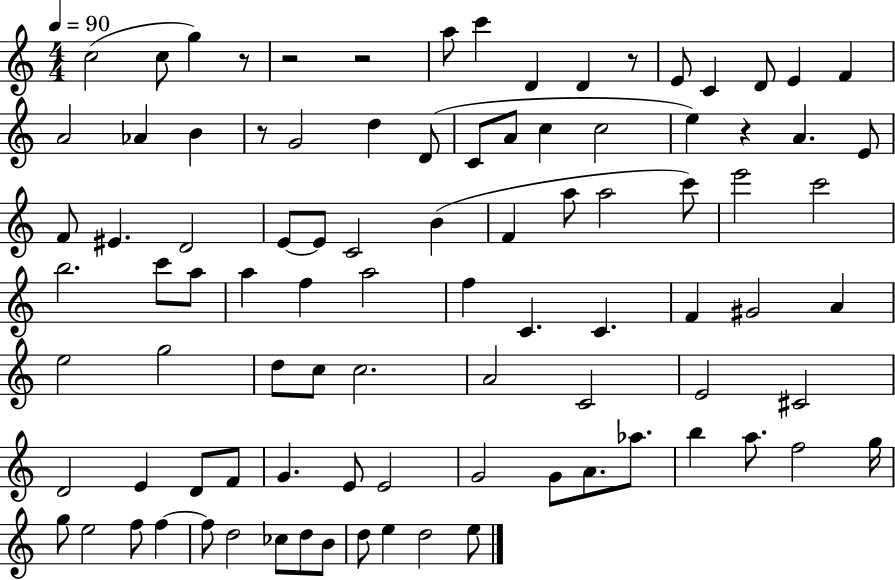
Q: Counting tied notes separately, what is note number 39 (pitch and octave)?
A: B5